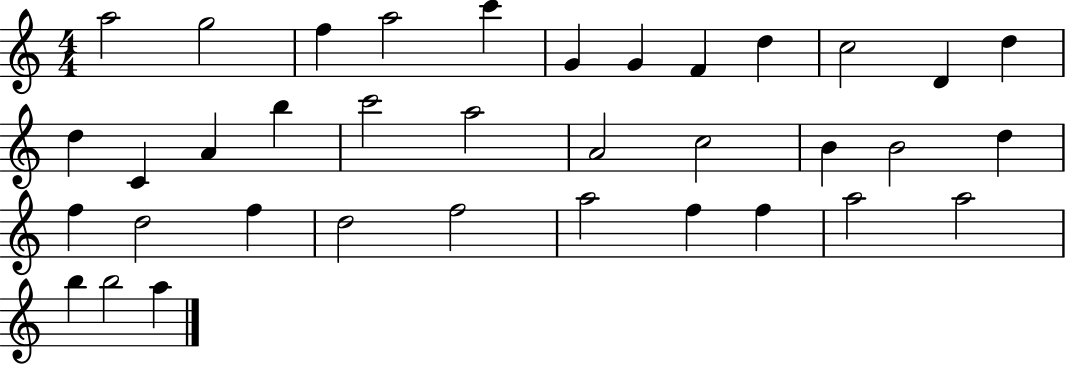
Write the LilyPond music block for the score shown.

{
  \clef treble
  \numericTimeSignature
  \time 4/4
  \key c \major
  a''2 g''2 | f''4 a''2 c'''4 | g'4 g'4 f'4 d''4 | c''2 d'4 d''4 | \break d''4 c'4 a'4 b''4 | c'''2 a''2 | a'2 c''2 | b'4 b'2 d''4 | \break f''4 d''2 f''4 | d''2 f''2 | a''2 f''4 f''4 | a''2 a''2 | \break b''4 b''2 a''4 | \bar "|."
}